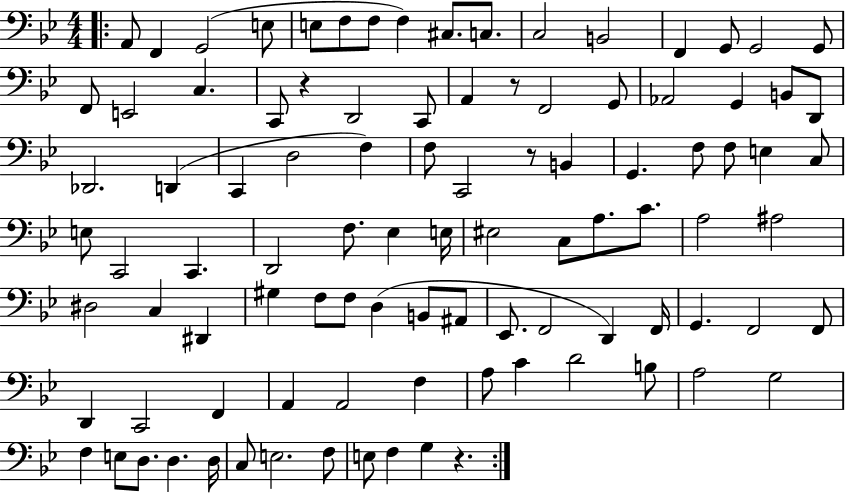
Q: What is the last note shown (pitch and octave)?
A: G3